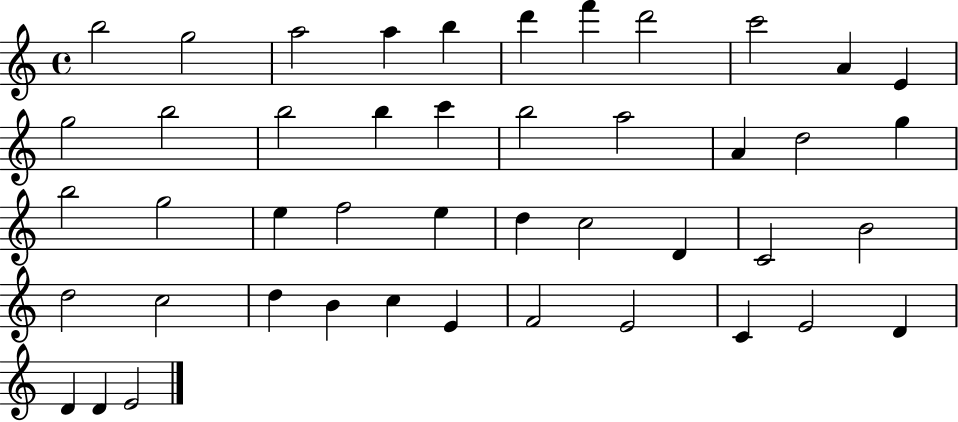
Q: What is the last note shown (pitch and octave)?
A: E4